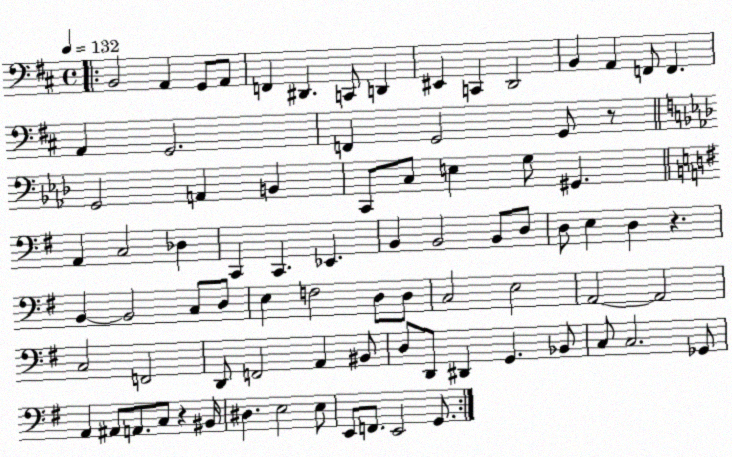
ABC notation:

X:1
T:
M:C
L:1/8
Q:1/4=132
K:D clef=bass
|: B,,4 A,,2 G,, A,, | =F,,2 ^D,,3 =C,, =D,,2 | ^E,,2 =C,,2 D,,4 | B,,2 A,,2 =F,, =F,,3 |
A,,2 G,,6 | =F,,2 G,,4 G,, z ||
K:Fm clef=bass
G,,4 =A,,2 =B,,2 | C,, C, =E,2 G, ^G,,3 ||
K:G clef=bass
A,,2 C,4 _D,2 | C,,2 C,,3 _E,,3 | B,,2 B,,4 B,, D, | D, E,2 D,2 z3 |
B,,2- B,,4 C, D, | E,2 =F,4 D, D, | C,4 E,4 | A,,4- A,,4 |
C,4 =F,,4 | D,, =F,,4 A,,2 ^B,, | D, D,, ^D,,2 G,,3 _B,, | C, C,6 _G,, |
A,,2 ^A,, =A,,3/2 C, z2 ^B,,/2 | ^D,3 E,4 E, | E,, =F,,3/2 E,,4 G,,3/2 :|